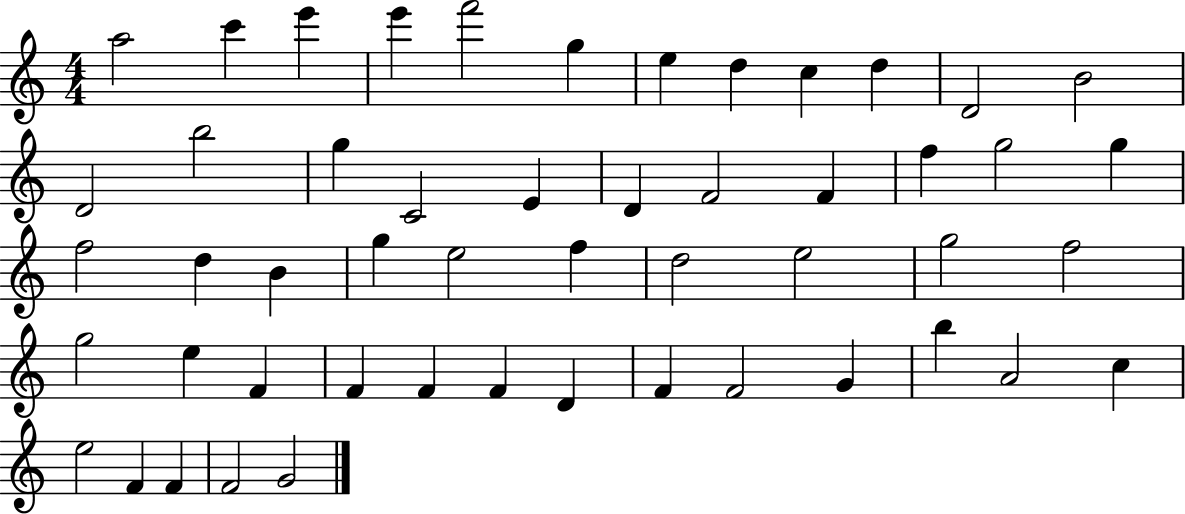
{
  \clef treble
  \numericTimeSignature
  \time 4/4
  \key c \major
  a''2 c'''4 e'''4 | e'''4 f'''2 g''4 | e''4 d''4 c''4 d''4 | d'2 b'2 | \break d'2 b''2 | g''4 c'2 e'4 | d'4 f'2 f'4 | f''4 g''2 g''4 | \break f''2 d''4 b'4 | g''4 e''2 f''4 | d''2 e''2 | g''2 f''2 | \break g''2 e''4 f'4 | f'4 f'4 f'4 d'4 | f'4 f'2 g'4 | b''4 a'2 c''4 | \break e''2 f'4 f'4 | f'2 g'2 | \bar "|."
}